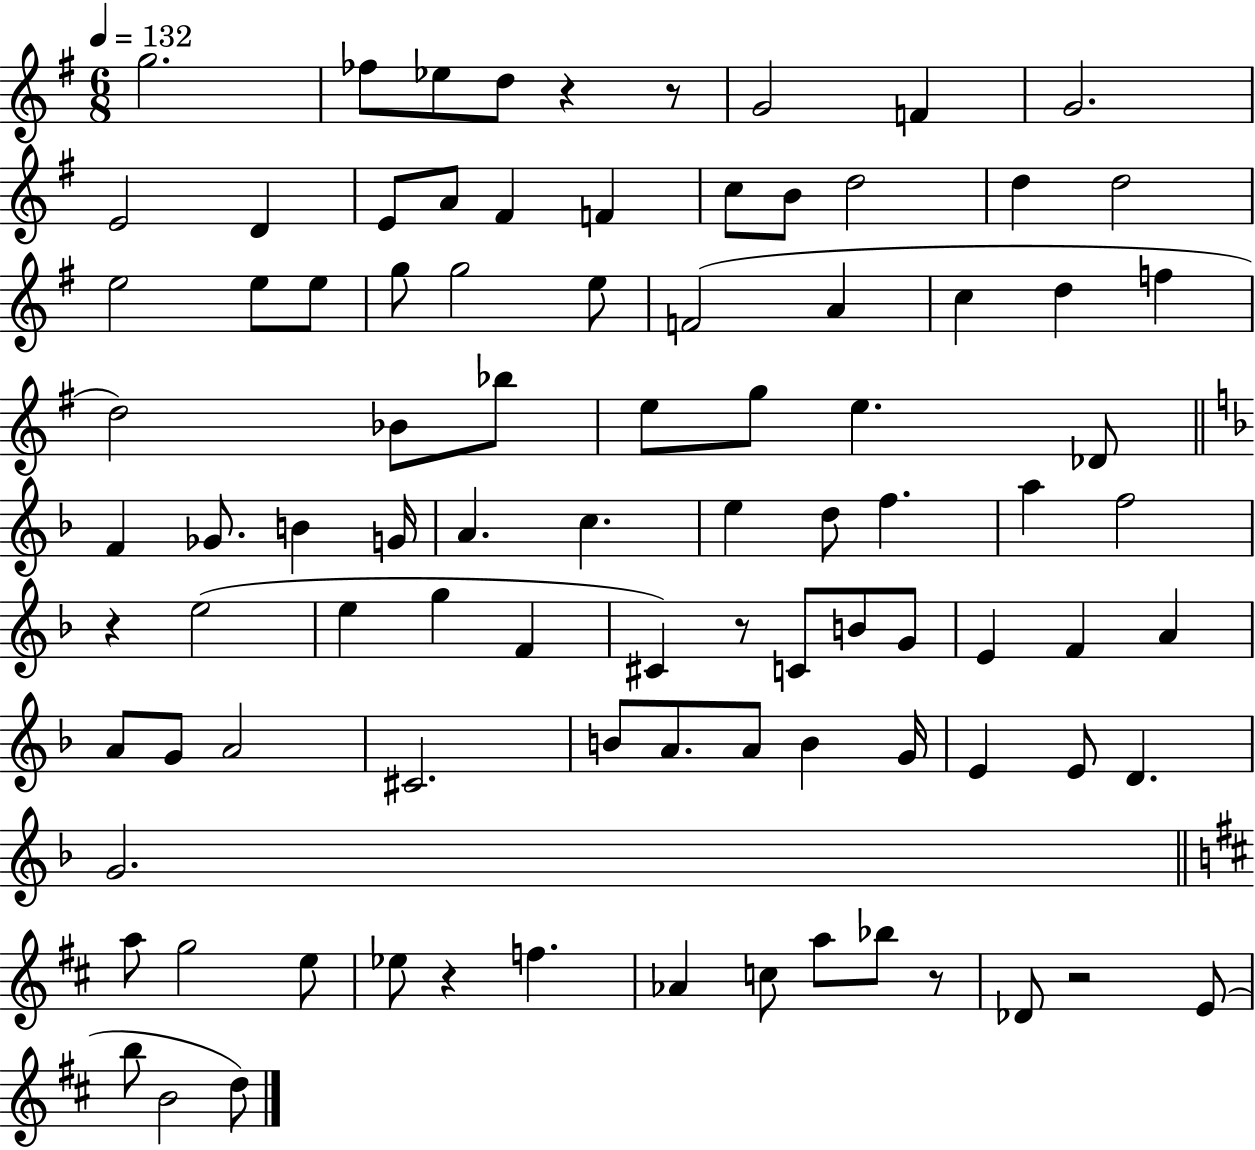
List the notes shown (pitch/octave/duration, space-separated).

G5/h. Fb5/e Eb5/e D5/e R/q R/e G4/h F4/q G4/h. E4/h D4/q E4/e A4/e F#4/q F4/q C5/e B4/e D5/h D5/q D5/h E5/h E5/e E5/e G5/e G5/h E5/e F4/h A4/q C5/q D5/q F5/q D5/h Bb4/e Bb5/e E5/e G5/e E5/q. Db4/e F4/q Gb4/e. B4/q G4/s A4/q. C5/q. E5/q D5/e F5/q. A5/q F5/h R/q E5/h E5/q G5/q F4/q C#4/q R/e C4/e B4/e G4/e E4/q F4/q A4/q A4/e G4/e A4/h C#4/h. B4/e A4/e. A4/e B4/q G4/s E4/q E4/e D4/q. G4/h. A5/e G5/h E5/e Eb5/e R/q F5/q. Ab4/q C5/e A5/e Bb5/e R/e Db4/e R/h E4/e B5/e B4/h D5/e